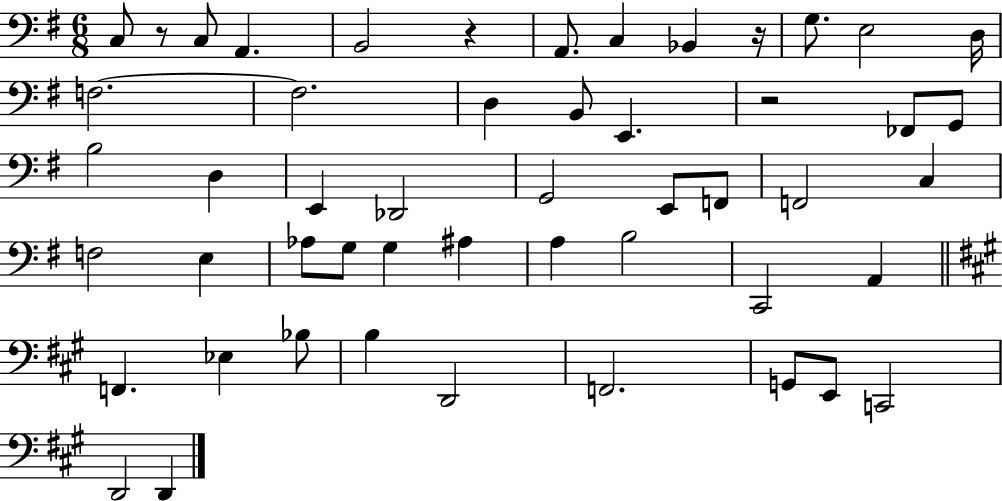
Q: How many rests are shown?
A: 4